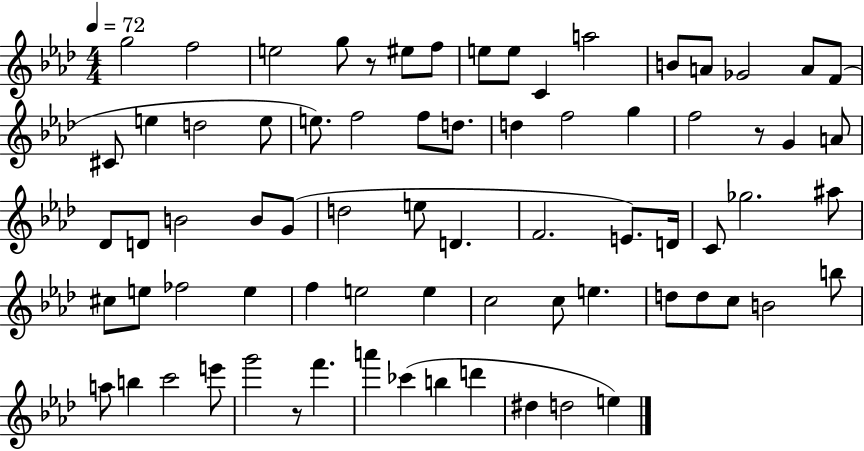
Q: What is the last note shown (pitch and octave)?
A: E5